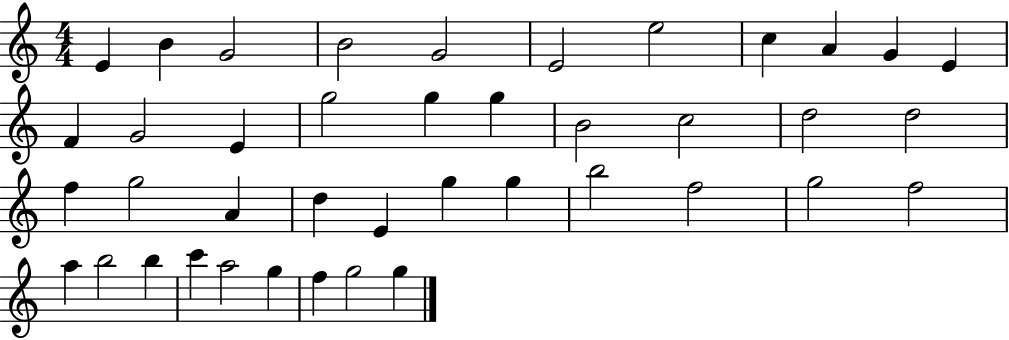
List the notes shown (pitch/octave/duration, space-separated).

E4/q B4/q G4/h B4/h G4/h E4/h E5/h C5/q A4/q G4/q E4/q F4/q G4/h E4/q G5/h G5/q G5/q B4/h C5/h D5/h D5/h F5/q G5/h A4/q D5/q E4/q G5/q G5/q B5/h F5/h G5/h F5/h A5/q B5/h B5/q C6/q A5/h G5/q F5/q G5/h G5/q